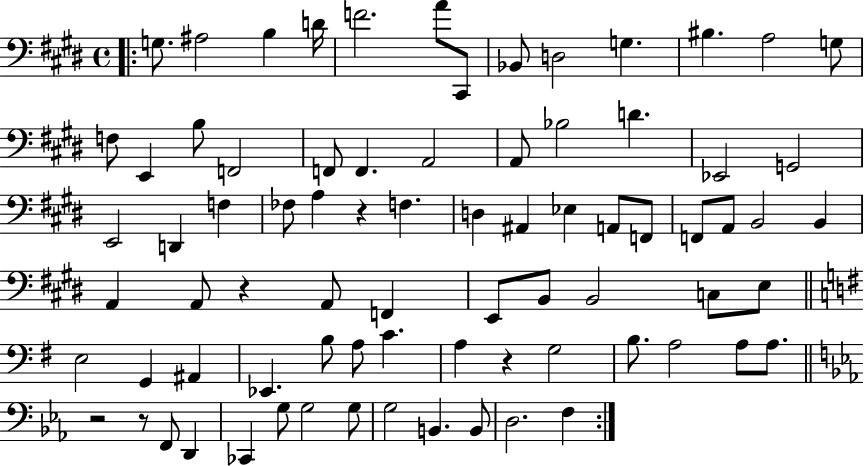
{
  \clef bass
  \time 4/4
  \defaultTimeSignature
  \key e \major
  \repeat volta 2 { \bar ".|:" g8. ais2 b4 d'16 | f'2. a'8 cis,8 | bes,8 d2 g4. | bis4. a2 g8 | \break f8 e,4 b8 f,2 | f,8 f,4. a,2 | a,8 bes2 d'4. | ees,2 g,2 | \break e,2 d,4 f4 | fes8 a4 r4 f4. | d4 ais,4 ees4 a,8 f,8 | f,8 a,8 b,2 b,4 | \break a,4 a,8 r4 a,8 f,4 | e,8 b,8 b,2 c8 e8 | \bar "||" \break \key g \major e2 g,4 ais,4 | ees,4. b8 a8 c'4. | a4 r4 g2 | b8. a2 a8 a8. | \break \bar "||" \break \key ees \major r2 r8 f,8 d,4 | ces,4 g8 g2 g8 | g2 b,4. b,8 | d2. f4 | \break }
}